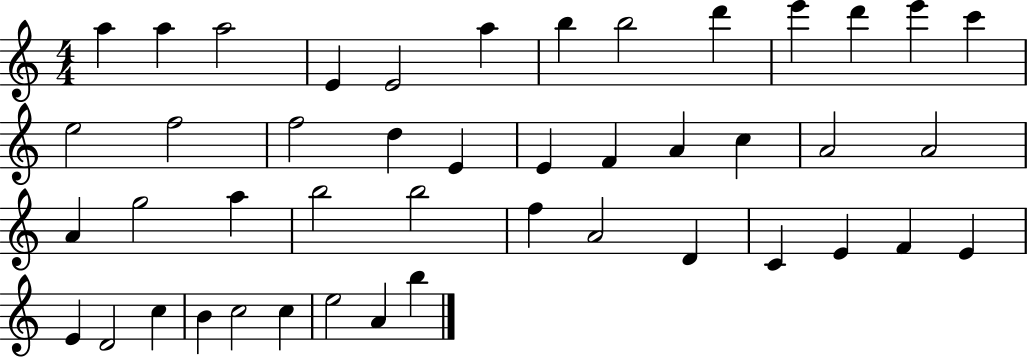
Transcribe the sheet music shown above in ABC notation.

X:1
T:
M:4/4
L:1/8
K:C
a2 a2 a4 | E2 E4 a2 | b2 b4 d'2 | e'2 d'2 e'2 c'2 |
e4 f4 | f4 d2 E2 | E2 F2 A2 c2 | A4 A4 |
A2 g4 a2 | b4 b4 | f2 A4 D2 | C2 E2 F2 E2 |
E2 D4 c2 | B2 c4 c2 | e4 A2 b2 |]